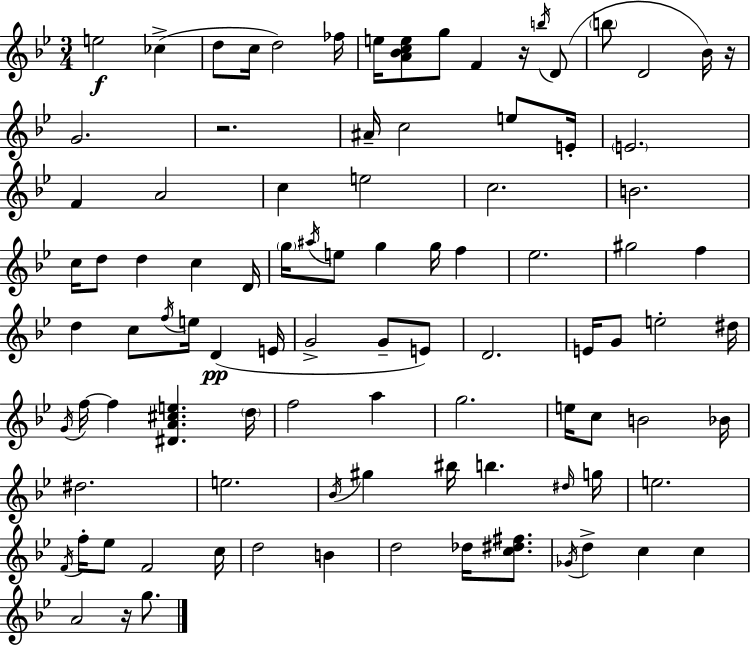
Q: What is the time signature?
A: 3/4